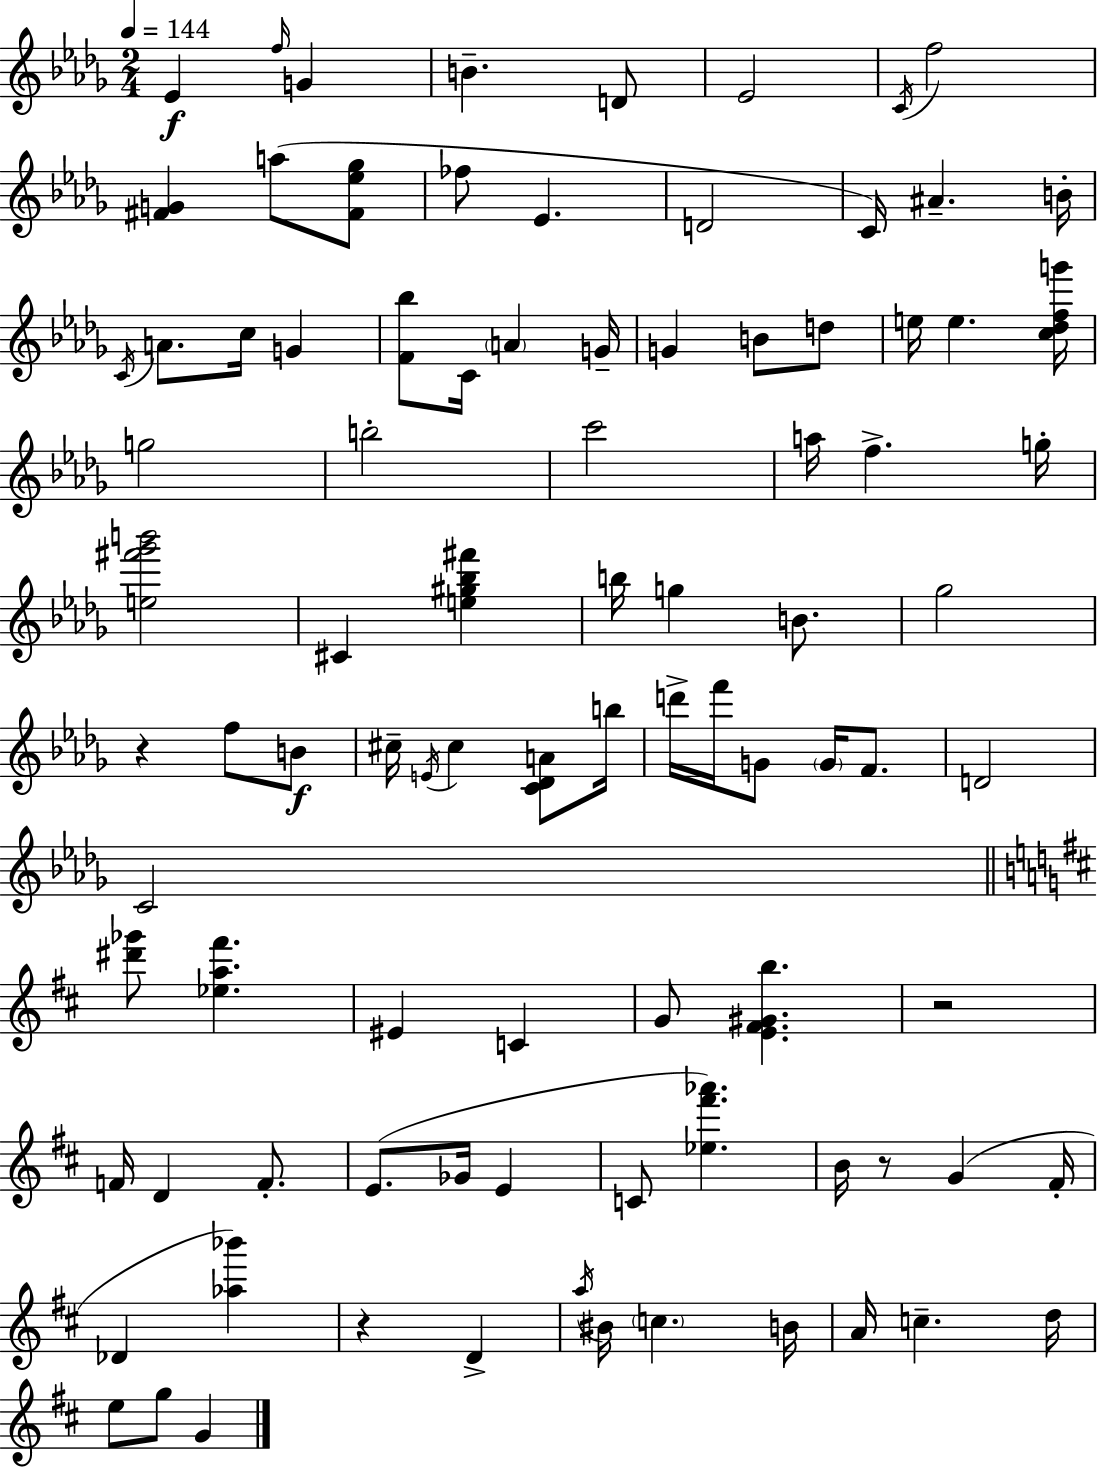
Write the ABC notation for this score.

X:1
T:
M:2/4
L:1/8
Q:1/4=144
K:Bbm
!f!E2 {f/2} =G2 | !tenuto!=B3 =D | E4 | {/C/2} f4 |
[^F=G]2 (=a [^Fe_g] | _f E3 | =D4 | C/2) !tenuto!^A3 .=B/2 |
{/C/2} =A3/2 c/2 =G2 | [Fb] C/2 =A2 !tenuto!=G/2 | =G2 =B =d | =e/2 =e3 [cdf=g']/2 |
=g4 | .=b4 | c'4 | =a/2 !accent!f3 .=g/2 |
[=e^f'g'=b']4 | ^C2 [=e^gb^f']2 | =b/2 =g2 =B3/2 | g4 |
z2 f !f!=B | !tenuto!^c/2 {/=E/2} ^c2 [=CD=A] =b/2 | !accent!=d'/2 f'/2 =G =G/2 F3/2 | =D4 |
C4 ||
K:D
[^d'_g'] [_eaf']3 | ^E2 =C2 | G [EF^Gb]3 | z4 |
=F/2 D2 .=F3/2 | (E3/2 _G/2 E2 | =C [_ef'_a']3) | B/2 z (G2 .F/2 |
_D2 [_a_b']2) | z2 !accent!D2 | {/a/2} ^B/2 =c3 =B/2 | A/2 !tenuto!=c3 d/2 |
e g G2 |]